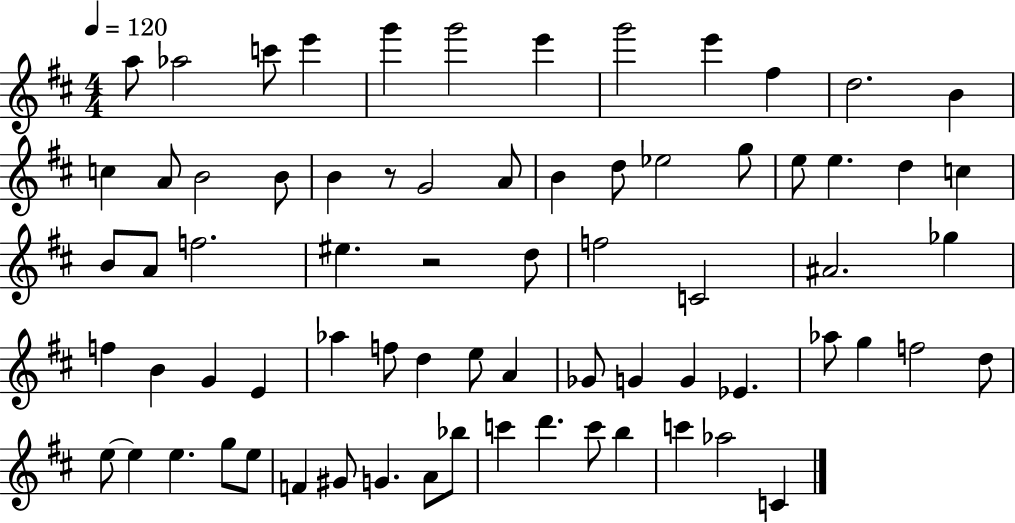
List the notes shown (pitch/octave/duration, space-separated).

A5/e Ab5/h C6/e E6/q G6/q G6/h E6/q G6/h E6/q F#5/q D5/h. B4/q C5/q A4/e B4/h B4/e B4/q R/e G4/h A4/e B4/q D5/e Eb5/h G5/e E5/e E5/q. D5/q C5/q B4/e A4/e F5/h. E#5/q. R/h D5/e F5/h C4/h A#4/h. Gb5/q F5/q B4/q G4/q E4/q Ab5/q F5/e D5/q E5/e A4/q Gb4/e G4/q G4/q Eb4/q. Ab5/e G5/q F5/h D5/e E5/e E5/q E5/q. G5/e E5/e F4/q G#4/e G4/q. A4/e Bb5/e C6/q D6/q. C6/e B5/q C6/q Ab5/h C4/q